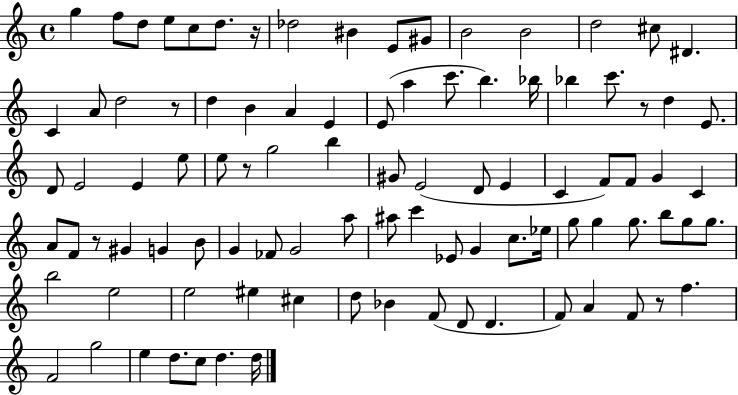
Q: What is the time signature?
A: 4/4